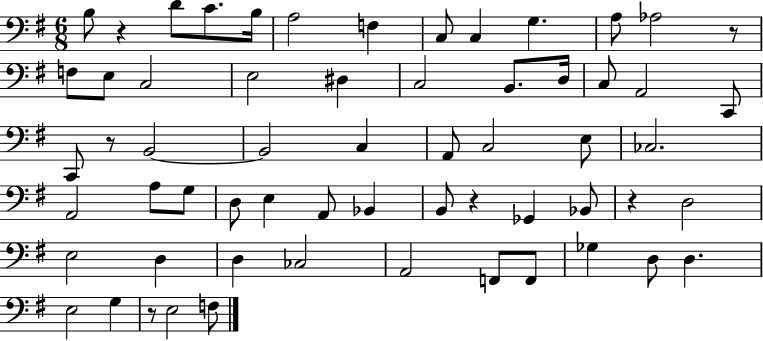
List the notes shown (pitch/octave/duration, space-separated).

B3/e R/q D4/e C4/e. B3/s A3/h F3/q C3/e C3/q G3/q. A3/e Ab3/h R/e F3/e E3/e C3/h E3/h D#3/q C3/h B2/e. D3/s C3/e A2/h C2/e C2/e R/e B2/h B2/h C3/q A2/e C3/h E3/e Cb3/h. A2/h A3/e G3/e D3/e E3/q A2/e Bb2/q B2/e R/q Gb2/q Bb2/e R/q D3/h E3/h D3/q D3/q Cb3/h A2/h F2/e F2/e Gb3/q D3/e D3/q. E3/h G3/q R/e E3/h F3/e